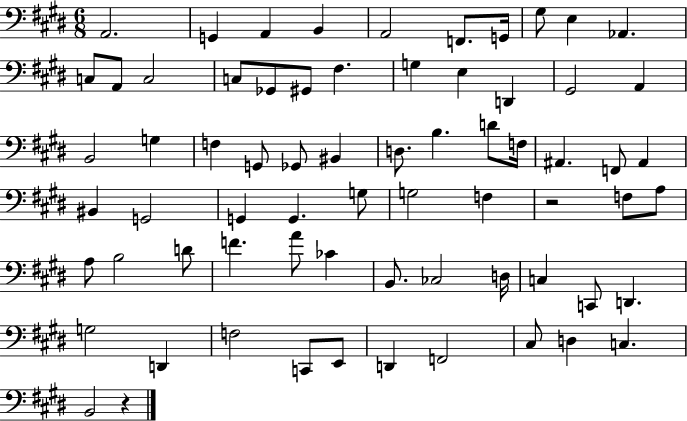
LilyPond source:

{
  \clef bass
  \numericTimeSignature
  \time 6/8
  \key e \major
  a,2. | g,4 a,4 b,4 | a,2 f,8. g,16 | gis8 e4 aes,4. | \break c8 a,8 c2 | c8 ges,8 gis,8 fis4. | g4 e4 d,4 | gis,2 a,4 | \break b,2 g4 | f4 g,8 ges,8 bis,4 | d8. b4. d'8 f16 | ais,4. f,8 ais,4 | \break bis,4 g,2 | g,4 g,4. g8 | g2 f4 | r2 f8 a8 | \break a8 b2 d'8 | f'4. a'8 ces'4 | b,8. ces2 d16 | c4 c,8 d,4. | \break g2 d,4 | f2 c,8 e,8 | d,4 f,2 | cis8 d4 c4. | \break b,2 r4 | \bar "|."
}